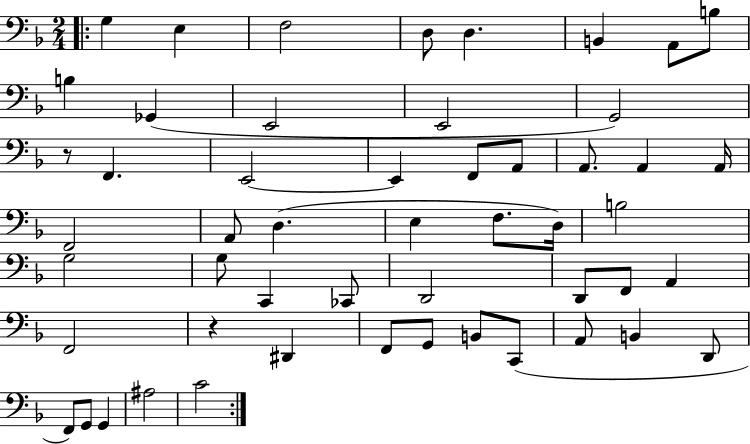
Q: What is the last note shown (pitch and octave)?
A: C4